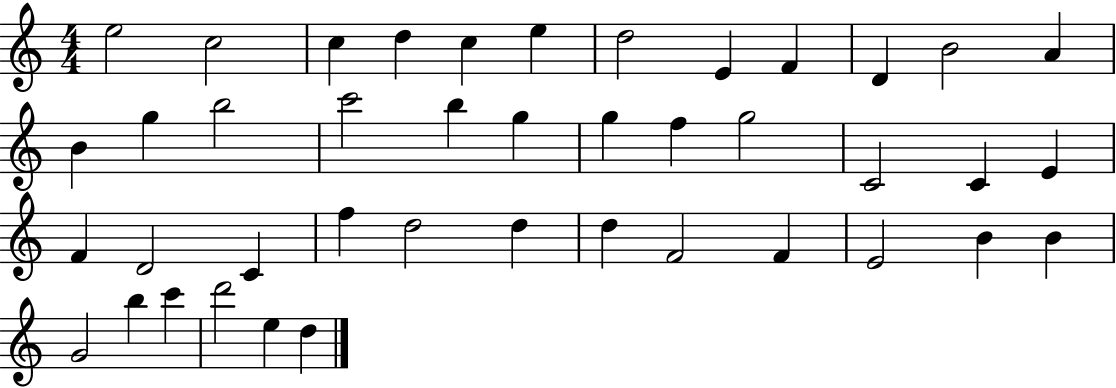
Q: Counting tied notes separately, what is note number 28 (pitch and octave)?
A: F5